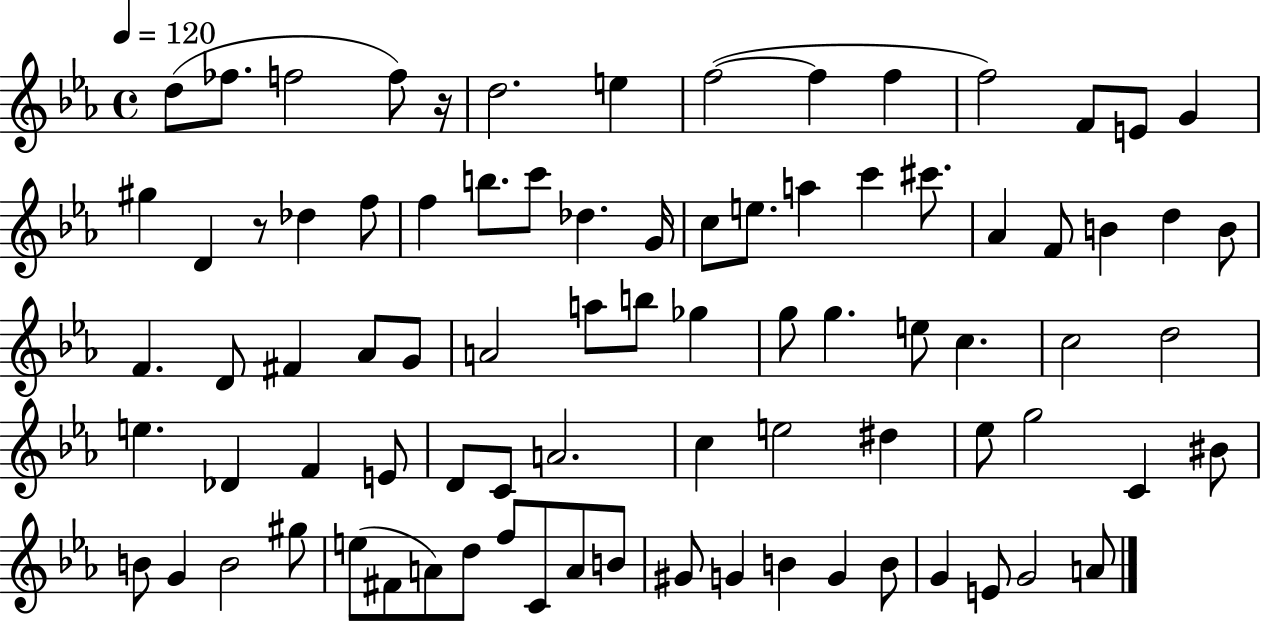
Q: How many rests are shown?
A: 2